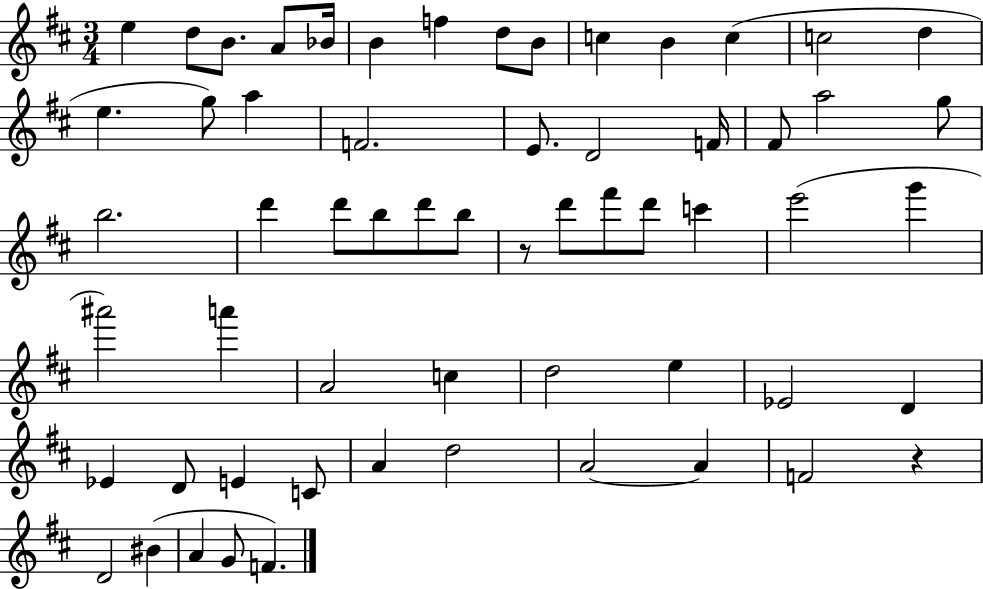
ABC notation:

X:1
T:
M:3/4
L:1/8
K:D
e2 d B3/2 A _B/2 | B2 =f2 d B | =c2 B2 (=c2 | =c4 d2 |
e3 g) a2 | =F6 | E3/2 D4 =F/2 | F a4 g |
b6 | d'2 d' b d' b | z d' f' d' =c'2 | (e'4 g'2 |
^a'4) =a'2 | A4 =c2 | d4 e2 | _E4 D2 |
_E2 D =E2 =C | A2 d4 | A4- A2 | =F4 z2 |
D4 (^B2 | A2 G =F3) |]